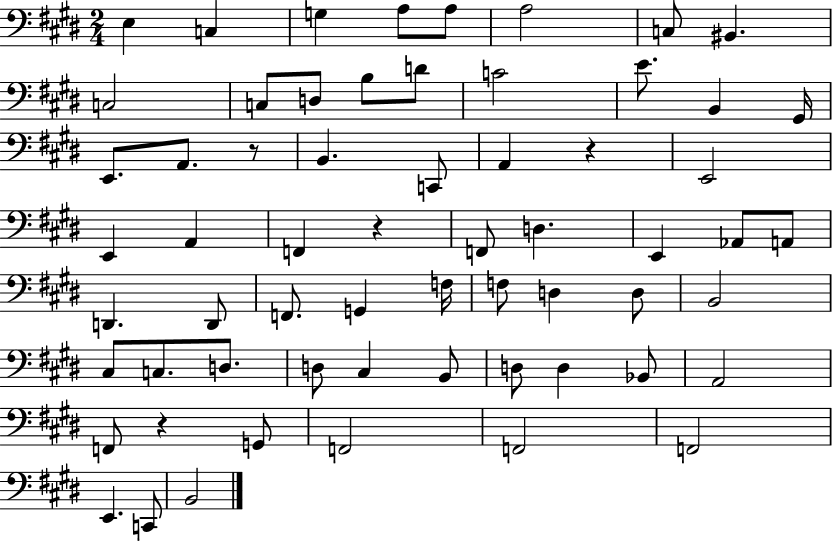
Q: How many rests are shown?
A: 4